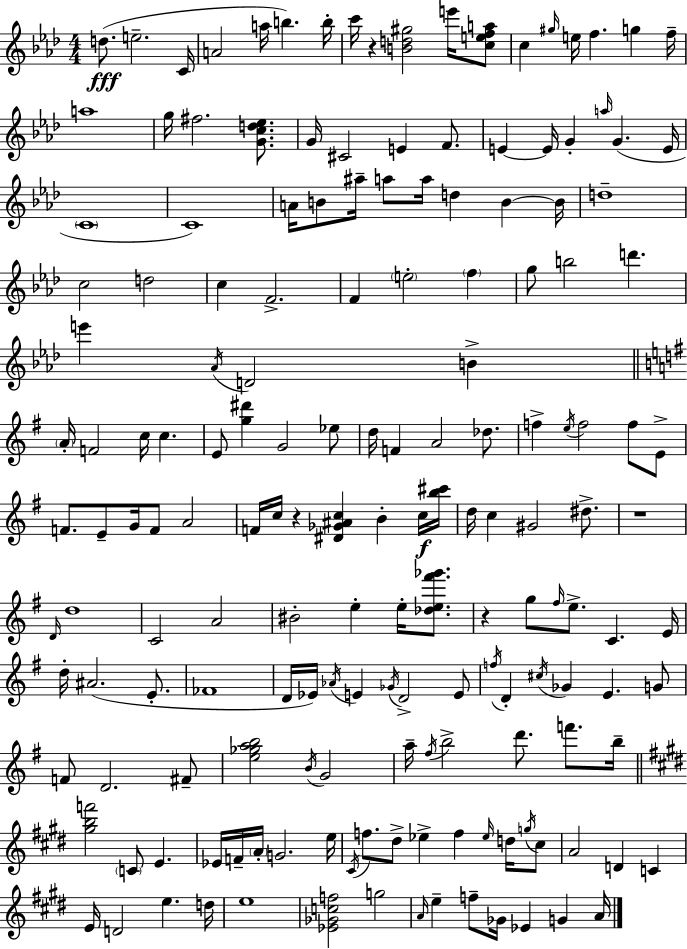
{
  \clef treble
  \numericTimeSignature
  \time 4/4
  \key aes \major
  d''8.(\fff e''2.-- c'16 | a'2 a''16 b''4.) b''16-. | c'''16 r4 <b' d'' gis''>2 e'''16 <c'' e'' f'' a''>8 | c''4 \grace { gis''16 } e''16 f''4. g''4 f''16-- | \break a''1 | g''16 fis''2. <g' c'' d'' ees''>8. | g'16 cis'2 e'4 f'8. | e'4~ e'16 g'4-. \grace { a''16 }( g'4. e'16 | \break \parenthesize c'1 | c'1) | a'16 b'8 ais''16-- a''8 a''16 d''4 b'4~ b'16 | d''1-- | \break c''2 d''2 | c''4 f'2.-> | f'4 \parenthesize e''2-. \parenthesize f''4 | g''8 b''2 d'''4. | \break e'''4 \acciaccatura { aes'16 } d'2 b'4-> | \bar "||" \break \key e \minor \parenthesize a'16-. f'2 c''16 c''4. | e'8 <g'' dis'''>4 g'2 ees''8 | d''16 f'4 a'2 des''8. | f''4-> \acciaccatura { e''16 } f''2 f''8 e'8-> | \break f'8. e'8-- g'16 f'8 a'2 | f'16 c''16 r4 <dis' ges' ais' c''>4 b'4-. c''16\f <b'' cis'''>16 | d''16 c''4 gis'2 dis''8.-> | r1 | \break \grace { d'16 } d''1 | c'2 a'2 | bis'2-. e''4-. e''16-. <des'' e'' fis''' ges'''>8. | r4 g''8 \grace { fis''16 } e''8.-> c'4. e'16 | \break d''16-. ais'2.( e'8.-. | fes'1 | d'16 ees'16) \acciaccatura { aes'16 } e'4 \acciaccatura { ges'16 } d'2-> e'8 | \acciaccatura { f''16 } d'4-. \acciaccatura { cis''16 } ges'4 e'4. g'8 | \break f'8 d'2. fis'8-- | <e'' ges'' a'' b''>2 \acciaccatura { b'16 } g'2 | a''16-- \acciaccatura { fis''16 } b''2-> d'''8. f'''8. b''16-- | \bar "||" \break \key e \major <gis'' b'' f'''>2 \parenthesize c'8 e'4. | ees'16 f'16-- \parenthesize a'16-. g'2. e''16 | \acciaccatura { cis'16 } f''8. dis''8-> ees''4-> f''4 \grace { ees''16 } d''16 \acciaccatura { g''16 } cis''8 | a'2 d'4 c'4 | \break e'16 d'2 e''4. d''16 | e''1 | <ees' ges' c'' f''>2 g''2 | \grace { a'16 } e''4-- f''8-- ges'16 ees'4 g'4 a'16 | \break \bar "|."
}